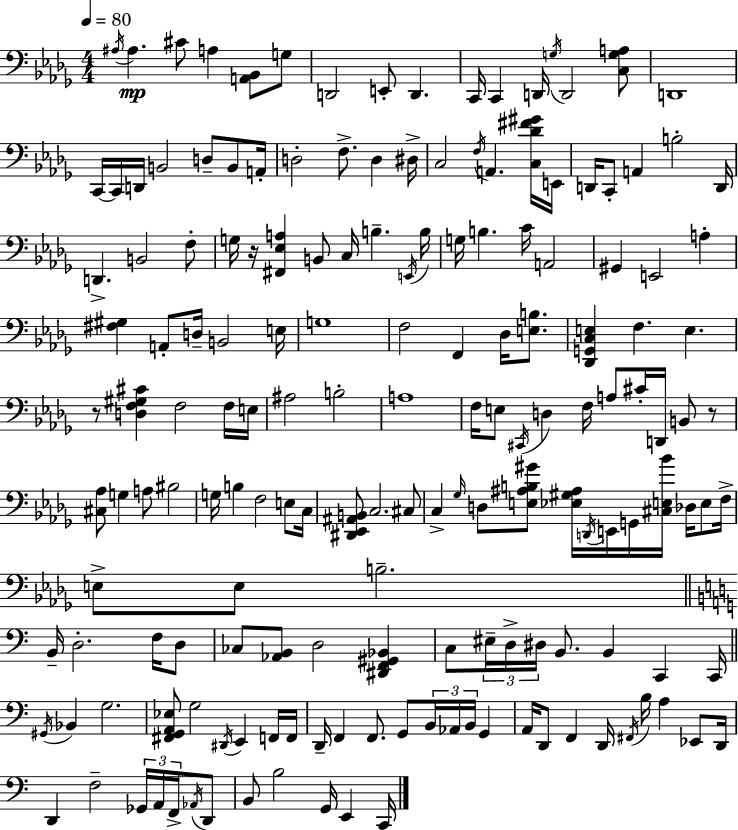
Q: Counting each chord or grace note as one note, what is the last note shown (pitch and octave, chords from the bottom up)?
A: C2